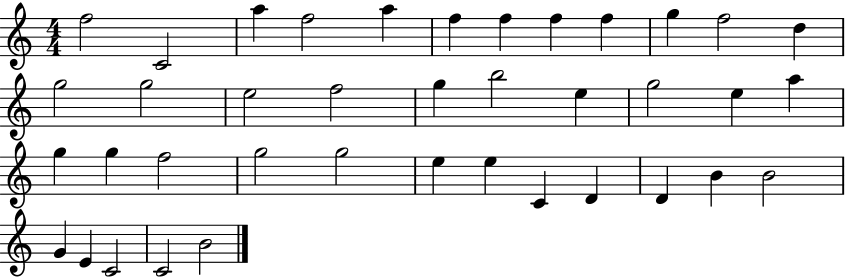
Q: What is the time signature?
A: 4/4